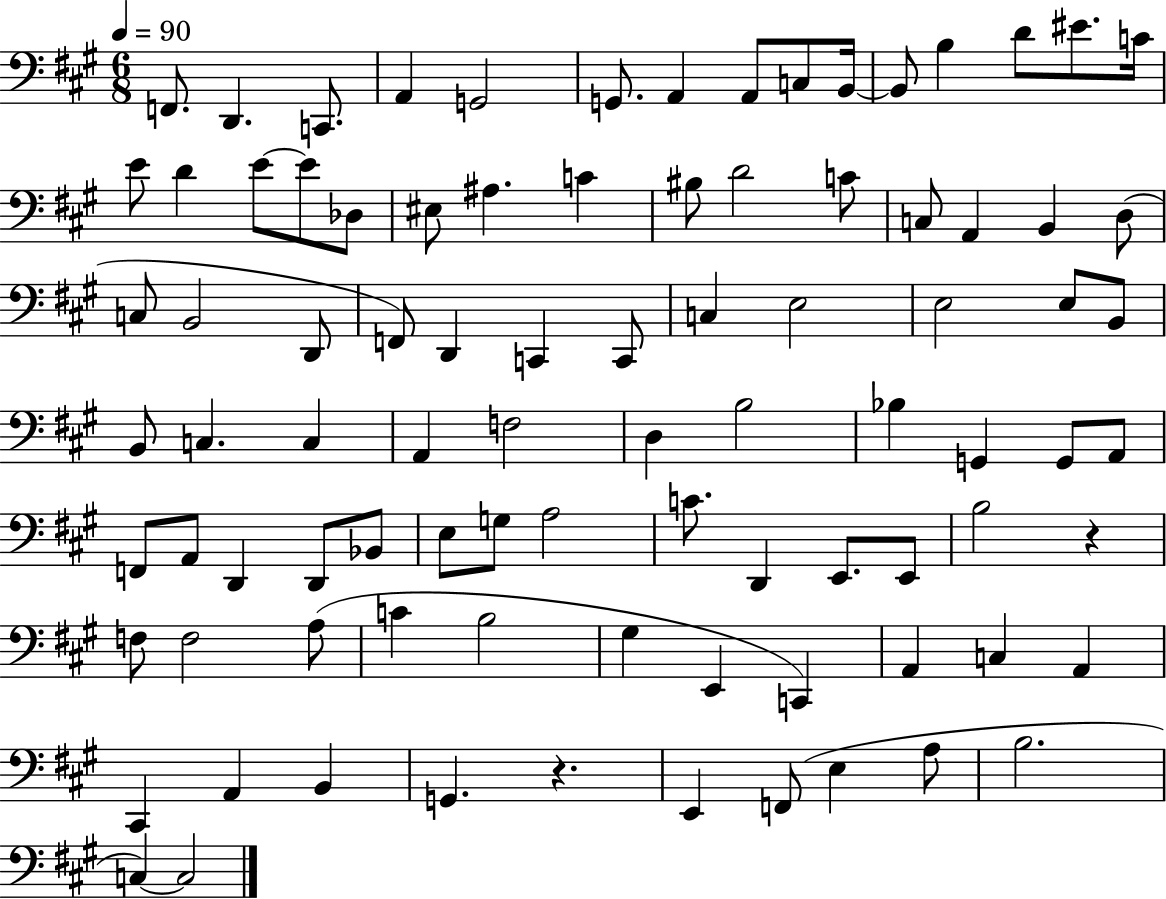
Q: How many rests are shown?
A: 2